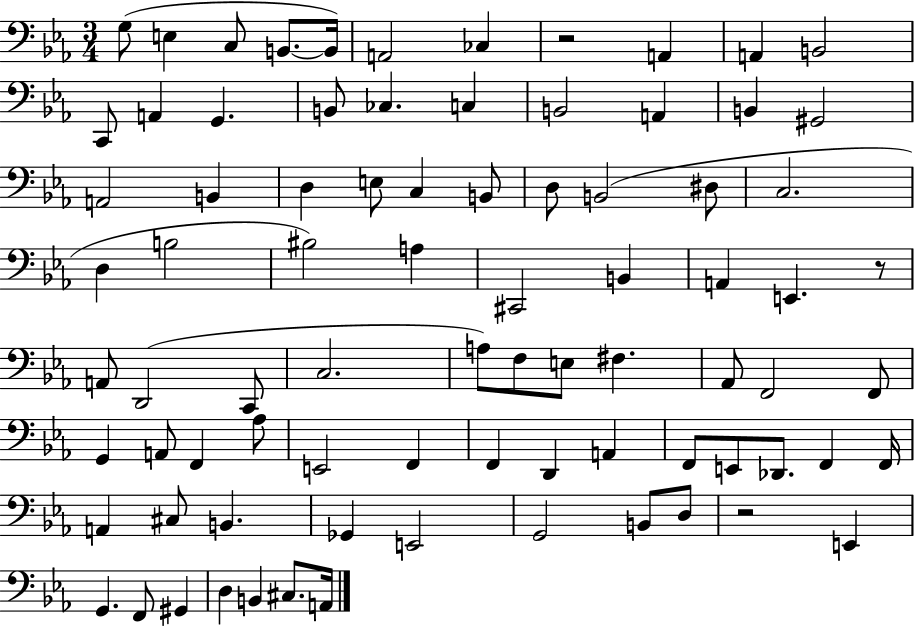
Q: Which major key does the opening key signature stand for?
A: Eb major